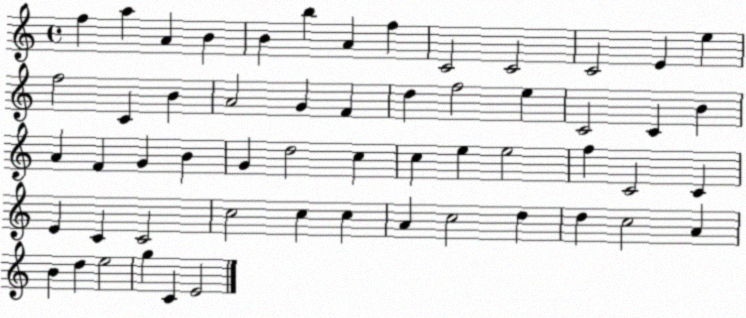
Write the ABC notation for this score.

X:1
T:
M:C
L:1/8
K:C
f2 a2 A2 B2 | B2 b2 A2 f2 | C4 C4 | C4 E2 e2 |
f4 C2 B2 | A4 G2 F2 | d2 f4 e2 | C4 C2 B2 |
A2 F2 G2 B2 | G2 d4 c2 | c2 e2 e4 | f2 C4 C2 |
E2 C2 C4 | c4 c2 c2 | A2 c4 d2 | d2 c4 A2 |
B2 d2 e4 | g2 C2 E4 |]